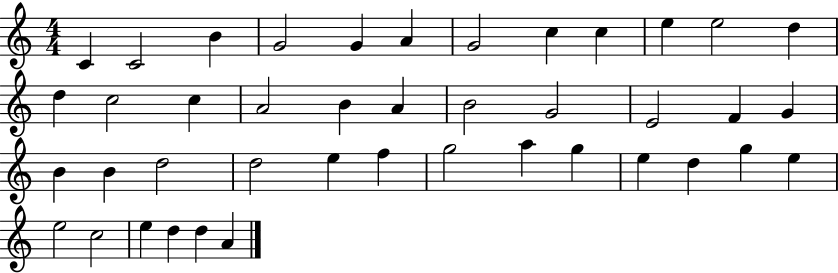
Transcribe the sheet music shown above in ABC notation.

X:1
T:
M:4/4
L:1/8
K:C
C2 C4 B2 | G4 G2 A2 | G4 c2 c2 | e2 e4 d2 |
d2 c4 c2 | A4 B2 A2 | B4 G4 | E4 F2 G2 |
B2 B2 d4 | d4 e2 f2 | g4 a2 g2 | e2 d2 g2 e2 |
e4 c4 | e2 d2 d2 A2 |]